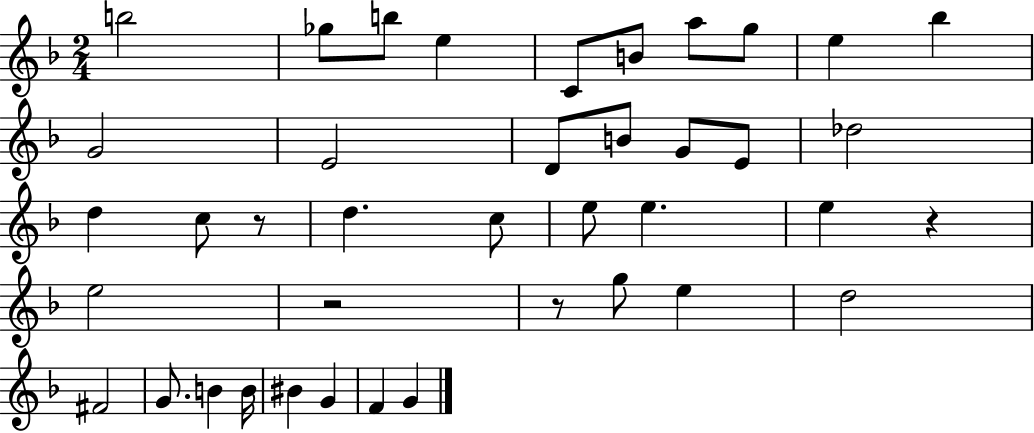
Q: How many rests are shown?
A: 4